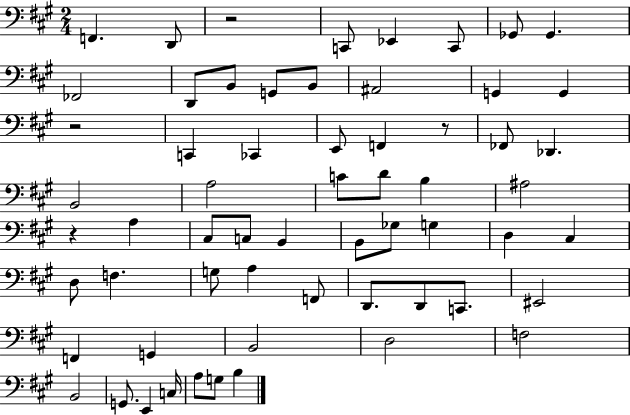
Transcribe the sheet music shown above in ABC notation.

X:1
T:
M:2/4
L:1/8
K:A clef=bass
=F,,3 D,, | z4 | =C,, _E,,2 =C,, | _G,, _G,,3 |
_F,,4 | D,, B,, =G,, B,, | ^A,,4 | =G,,2 =G,,2 |
z4 | =C,,2 _C,,2 | E,, =F,,2 z | _F,, _D,,3 |
B,,4 | A,4 | =C D B,2 | ^A,4 |
z2 A,2 | C, =C, B,,2 | B,, _G, =G,2 | D,2 C,2 |
D, =F,3 | =G, A,2 =F,, | D,,3/2 D,, =C,,3/2 | ^E,,4 |
=F,,2 =G,,2 | B,,4 | D,4 | =F,4 |
B,,4 | =G,,3/2 E,,2 =C,/2 | A, =G, B,2 |]